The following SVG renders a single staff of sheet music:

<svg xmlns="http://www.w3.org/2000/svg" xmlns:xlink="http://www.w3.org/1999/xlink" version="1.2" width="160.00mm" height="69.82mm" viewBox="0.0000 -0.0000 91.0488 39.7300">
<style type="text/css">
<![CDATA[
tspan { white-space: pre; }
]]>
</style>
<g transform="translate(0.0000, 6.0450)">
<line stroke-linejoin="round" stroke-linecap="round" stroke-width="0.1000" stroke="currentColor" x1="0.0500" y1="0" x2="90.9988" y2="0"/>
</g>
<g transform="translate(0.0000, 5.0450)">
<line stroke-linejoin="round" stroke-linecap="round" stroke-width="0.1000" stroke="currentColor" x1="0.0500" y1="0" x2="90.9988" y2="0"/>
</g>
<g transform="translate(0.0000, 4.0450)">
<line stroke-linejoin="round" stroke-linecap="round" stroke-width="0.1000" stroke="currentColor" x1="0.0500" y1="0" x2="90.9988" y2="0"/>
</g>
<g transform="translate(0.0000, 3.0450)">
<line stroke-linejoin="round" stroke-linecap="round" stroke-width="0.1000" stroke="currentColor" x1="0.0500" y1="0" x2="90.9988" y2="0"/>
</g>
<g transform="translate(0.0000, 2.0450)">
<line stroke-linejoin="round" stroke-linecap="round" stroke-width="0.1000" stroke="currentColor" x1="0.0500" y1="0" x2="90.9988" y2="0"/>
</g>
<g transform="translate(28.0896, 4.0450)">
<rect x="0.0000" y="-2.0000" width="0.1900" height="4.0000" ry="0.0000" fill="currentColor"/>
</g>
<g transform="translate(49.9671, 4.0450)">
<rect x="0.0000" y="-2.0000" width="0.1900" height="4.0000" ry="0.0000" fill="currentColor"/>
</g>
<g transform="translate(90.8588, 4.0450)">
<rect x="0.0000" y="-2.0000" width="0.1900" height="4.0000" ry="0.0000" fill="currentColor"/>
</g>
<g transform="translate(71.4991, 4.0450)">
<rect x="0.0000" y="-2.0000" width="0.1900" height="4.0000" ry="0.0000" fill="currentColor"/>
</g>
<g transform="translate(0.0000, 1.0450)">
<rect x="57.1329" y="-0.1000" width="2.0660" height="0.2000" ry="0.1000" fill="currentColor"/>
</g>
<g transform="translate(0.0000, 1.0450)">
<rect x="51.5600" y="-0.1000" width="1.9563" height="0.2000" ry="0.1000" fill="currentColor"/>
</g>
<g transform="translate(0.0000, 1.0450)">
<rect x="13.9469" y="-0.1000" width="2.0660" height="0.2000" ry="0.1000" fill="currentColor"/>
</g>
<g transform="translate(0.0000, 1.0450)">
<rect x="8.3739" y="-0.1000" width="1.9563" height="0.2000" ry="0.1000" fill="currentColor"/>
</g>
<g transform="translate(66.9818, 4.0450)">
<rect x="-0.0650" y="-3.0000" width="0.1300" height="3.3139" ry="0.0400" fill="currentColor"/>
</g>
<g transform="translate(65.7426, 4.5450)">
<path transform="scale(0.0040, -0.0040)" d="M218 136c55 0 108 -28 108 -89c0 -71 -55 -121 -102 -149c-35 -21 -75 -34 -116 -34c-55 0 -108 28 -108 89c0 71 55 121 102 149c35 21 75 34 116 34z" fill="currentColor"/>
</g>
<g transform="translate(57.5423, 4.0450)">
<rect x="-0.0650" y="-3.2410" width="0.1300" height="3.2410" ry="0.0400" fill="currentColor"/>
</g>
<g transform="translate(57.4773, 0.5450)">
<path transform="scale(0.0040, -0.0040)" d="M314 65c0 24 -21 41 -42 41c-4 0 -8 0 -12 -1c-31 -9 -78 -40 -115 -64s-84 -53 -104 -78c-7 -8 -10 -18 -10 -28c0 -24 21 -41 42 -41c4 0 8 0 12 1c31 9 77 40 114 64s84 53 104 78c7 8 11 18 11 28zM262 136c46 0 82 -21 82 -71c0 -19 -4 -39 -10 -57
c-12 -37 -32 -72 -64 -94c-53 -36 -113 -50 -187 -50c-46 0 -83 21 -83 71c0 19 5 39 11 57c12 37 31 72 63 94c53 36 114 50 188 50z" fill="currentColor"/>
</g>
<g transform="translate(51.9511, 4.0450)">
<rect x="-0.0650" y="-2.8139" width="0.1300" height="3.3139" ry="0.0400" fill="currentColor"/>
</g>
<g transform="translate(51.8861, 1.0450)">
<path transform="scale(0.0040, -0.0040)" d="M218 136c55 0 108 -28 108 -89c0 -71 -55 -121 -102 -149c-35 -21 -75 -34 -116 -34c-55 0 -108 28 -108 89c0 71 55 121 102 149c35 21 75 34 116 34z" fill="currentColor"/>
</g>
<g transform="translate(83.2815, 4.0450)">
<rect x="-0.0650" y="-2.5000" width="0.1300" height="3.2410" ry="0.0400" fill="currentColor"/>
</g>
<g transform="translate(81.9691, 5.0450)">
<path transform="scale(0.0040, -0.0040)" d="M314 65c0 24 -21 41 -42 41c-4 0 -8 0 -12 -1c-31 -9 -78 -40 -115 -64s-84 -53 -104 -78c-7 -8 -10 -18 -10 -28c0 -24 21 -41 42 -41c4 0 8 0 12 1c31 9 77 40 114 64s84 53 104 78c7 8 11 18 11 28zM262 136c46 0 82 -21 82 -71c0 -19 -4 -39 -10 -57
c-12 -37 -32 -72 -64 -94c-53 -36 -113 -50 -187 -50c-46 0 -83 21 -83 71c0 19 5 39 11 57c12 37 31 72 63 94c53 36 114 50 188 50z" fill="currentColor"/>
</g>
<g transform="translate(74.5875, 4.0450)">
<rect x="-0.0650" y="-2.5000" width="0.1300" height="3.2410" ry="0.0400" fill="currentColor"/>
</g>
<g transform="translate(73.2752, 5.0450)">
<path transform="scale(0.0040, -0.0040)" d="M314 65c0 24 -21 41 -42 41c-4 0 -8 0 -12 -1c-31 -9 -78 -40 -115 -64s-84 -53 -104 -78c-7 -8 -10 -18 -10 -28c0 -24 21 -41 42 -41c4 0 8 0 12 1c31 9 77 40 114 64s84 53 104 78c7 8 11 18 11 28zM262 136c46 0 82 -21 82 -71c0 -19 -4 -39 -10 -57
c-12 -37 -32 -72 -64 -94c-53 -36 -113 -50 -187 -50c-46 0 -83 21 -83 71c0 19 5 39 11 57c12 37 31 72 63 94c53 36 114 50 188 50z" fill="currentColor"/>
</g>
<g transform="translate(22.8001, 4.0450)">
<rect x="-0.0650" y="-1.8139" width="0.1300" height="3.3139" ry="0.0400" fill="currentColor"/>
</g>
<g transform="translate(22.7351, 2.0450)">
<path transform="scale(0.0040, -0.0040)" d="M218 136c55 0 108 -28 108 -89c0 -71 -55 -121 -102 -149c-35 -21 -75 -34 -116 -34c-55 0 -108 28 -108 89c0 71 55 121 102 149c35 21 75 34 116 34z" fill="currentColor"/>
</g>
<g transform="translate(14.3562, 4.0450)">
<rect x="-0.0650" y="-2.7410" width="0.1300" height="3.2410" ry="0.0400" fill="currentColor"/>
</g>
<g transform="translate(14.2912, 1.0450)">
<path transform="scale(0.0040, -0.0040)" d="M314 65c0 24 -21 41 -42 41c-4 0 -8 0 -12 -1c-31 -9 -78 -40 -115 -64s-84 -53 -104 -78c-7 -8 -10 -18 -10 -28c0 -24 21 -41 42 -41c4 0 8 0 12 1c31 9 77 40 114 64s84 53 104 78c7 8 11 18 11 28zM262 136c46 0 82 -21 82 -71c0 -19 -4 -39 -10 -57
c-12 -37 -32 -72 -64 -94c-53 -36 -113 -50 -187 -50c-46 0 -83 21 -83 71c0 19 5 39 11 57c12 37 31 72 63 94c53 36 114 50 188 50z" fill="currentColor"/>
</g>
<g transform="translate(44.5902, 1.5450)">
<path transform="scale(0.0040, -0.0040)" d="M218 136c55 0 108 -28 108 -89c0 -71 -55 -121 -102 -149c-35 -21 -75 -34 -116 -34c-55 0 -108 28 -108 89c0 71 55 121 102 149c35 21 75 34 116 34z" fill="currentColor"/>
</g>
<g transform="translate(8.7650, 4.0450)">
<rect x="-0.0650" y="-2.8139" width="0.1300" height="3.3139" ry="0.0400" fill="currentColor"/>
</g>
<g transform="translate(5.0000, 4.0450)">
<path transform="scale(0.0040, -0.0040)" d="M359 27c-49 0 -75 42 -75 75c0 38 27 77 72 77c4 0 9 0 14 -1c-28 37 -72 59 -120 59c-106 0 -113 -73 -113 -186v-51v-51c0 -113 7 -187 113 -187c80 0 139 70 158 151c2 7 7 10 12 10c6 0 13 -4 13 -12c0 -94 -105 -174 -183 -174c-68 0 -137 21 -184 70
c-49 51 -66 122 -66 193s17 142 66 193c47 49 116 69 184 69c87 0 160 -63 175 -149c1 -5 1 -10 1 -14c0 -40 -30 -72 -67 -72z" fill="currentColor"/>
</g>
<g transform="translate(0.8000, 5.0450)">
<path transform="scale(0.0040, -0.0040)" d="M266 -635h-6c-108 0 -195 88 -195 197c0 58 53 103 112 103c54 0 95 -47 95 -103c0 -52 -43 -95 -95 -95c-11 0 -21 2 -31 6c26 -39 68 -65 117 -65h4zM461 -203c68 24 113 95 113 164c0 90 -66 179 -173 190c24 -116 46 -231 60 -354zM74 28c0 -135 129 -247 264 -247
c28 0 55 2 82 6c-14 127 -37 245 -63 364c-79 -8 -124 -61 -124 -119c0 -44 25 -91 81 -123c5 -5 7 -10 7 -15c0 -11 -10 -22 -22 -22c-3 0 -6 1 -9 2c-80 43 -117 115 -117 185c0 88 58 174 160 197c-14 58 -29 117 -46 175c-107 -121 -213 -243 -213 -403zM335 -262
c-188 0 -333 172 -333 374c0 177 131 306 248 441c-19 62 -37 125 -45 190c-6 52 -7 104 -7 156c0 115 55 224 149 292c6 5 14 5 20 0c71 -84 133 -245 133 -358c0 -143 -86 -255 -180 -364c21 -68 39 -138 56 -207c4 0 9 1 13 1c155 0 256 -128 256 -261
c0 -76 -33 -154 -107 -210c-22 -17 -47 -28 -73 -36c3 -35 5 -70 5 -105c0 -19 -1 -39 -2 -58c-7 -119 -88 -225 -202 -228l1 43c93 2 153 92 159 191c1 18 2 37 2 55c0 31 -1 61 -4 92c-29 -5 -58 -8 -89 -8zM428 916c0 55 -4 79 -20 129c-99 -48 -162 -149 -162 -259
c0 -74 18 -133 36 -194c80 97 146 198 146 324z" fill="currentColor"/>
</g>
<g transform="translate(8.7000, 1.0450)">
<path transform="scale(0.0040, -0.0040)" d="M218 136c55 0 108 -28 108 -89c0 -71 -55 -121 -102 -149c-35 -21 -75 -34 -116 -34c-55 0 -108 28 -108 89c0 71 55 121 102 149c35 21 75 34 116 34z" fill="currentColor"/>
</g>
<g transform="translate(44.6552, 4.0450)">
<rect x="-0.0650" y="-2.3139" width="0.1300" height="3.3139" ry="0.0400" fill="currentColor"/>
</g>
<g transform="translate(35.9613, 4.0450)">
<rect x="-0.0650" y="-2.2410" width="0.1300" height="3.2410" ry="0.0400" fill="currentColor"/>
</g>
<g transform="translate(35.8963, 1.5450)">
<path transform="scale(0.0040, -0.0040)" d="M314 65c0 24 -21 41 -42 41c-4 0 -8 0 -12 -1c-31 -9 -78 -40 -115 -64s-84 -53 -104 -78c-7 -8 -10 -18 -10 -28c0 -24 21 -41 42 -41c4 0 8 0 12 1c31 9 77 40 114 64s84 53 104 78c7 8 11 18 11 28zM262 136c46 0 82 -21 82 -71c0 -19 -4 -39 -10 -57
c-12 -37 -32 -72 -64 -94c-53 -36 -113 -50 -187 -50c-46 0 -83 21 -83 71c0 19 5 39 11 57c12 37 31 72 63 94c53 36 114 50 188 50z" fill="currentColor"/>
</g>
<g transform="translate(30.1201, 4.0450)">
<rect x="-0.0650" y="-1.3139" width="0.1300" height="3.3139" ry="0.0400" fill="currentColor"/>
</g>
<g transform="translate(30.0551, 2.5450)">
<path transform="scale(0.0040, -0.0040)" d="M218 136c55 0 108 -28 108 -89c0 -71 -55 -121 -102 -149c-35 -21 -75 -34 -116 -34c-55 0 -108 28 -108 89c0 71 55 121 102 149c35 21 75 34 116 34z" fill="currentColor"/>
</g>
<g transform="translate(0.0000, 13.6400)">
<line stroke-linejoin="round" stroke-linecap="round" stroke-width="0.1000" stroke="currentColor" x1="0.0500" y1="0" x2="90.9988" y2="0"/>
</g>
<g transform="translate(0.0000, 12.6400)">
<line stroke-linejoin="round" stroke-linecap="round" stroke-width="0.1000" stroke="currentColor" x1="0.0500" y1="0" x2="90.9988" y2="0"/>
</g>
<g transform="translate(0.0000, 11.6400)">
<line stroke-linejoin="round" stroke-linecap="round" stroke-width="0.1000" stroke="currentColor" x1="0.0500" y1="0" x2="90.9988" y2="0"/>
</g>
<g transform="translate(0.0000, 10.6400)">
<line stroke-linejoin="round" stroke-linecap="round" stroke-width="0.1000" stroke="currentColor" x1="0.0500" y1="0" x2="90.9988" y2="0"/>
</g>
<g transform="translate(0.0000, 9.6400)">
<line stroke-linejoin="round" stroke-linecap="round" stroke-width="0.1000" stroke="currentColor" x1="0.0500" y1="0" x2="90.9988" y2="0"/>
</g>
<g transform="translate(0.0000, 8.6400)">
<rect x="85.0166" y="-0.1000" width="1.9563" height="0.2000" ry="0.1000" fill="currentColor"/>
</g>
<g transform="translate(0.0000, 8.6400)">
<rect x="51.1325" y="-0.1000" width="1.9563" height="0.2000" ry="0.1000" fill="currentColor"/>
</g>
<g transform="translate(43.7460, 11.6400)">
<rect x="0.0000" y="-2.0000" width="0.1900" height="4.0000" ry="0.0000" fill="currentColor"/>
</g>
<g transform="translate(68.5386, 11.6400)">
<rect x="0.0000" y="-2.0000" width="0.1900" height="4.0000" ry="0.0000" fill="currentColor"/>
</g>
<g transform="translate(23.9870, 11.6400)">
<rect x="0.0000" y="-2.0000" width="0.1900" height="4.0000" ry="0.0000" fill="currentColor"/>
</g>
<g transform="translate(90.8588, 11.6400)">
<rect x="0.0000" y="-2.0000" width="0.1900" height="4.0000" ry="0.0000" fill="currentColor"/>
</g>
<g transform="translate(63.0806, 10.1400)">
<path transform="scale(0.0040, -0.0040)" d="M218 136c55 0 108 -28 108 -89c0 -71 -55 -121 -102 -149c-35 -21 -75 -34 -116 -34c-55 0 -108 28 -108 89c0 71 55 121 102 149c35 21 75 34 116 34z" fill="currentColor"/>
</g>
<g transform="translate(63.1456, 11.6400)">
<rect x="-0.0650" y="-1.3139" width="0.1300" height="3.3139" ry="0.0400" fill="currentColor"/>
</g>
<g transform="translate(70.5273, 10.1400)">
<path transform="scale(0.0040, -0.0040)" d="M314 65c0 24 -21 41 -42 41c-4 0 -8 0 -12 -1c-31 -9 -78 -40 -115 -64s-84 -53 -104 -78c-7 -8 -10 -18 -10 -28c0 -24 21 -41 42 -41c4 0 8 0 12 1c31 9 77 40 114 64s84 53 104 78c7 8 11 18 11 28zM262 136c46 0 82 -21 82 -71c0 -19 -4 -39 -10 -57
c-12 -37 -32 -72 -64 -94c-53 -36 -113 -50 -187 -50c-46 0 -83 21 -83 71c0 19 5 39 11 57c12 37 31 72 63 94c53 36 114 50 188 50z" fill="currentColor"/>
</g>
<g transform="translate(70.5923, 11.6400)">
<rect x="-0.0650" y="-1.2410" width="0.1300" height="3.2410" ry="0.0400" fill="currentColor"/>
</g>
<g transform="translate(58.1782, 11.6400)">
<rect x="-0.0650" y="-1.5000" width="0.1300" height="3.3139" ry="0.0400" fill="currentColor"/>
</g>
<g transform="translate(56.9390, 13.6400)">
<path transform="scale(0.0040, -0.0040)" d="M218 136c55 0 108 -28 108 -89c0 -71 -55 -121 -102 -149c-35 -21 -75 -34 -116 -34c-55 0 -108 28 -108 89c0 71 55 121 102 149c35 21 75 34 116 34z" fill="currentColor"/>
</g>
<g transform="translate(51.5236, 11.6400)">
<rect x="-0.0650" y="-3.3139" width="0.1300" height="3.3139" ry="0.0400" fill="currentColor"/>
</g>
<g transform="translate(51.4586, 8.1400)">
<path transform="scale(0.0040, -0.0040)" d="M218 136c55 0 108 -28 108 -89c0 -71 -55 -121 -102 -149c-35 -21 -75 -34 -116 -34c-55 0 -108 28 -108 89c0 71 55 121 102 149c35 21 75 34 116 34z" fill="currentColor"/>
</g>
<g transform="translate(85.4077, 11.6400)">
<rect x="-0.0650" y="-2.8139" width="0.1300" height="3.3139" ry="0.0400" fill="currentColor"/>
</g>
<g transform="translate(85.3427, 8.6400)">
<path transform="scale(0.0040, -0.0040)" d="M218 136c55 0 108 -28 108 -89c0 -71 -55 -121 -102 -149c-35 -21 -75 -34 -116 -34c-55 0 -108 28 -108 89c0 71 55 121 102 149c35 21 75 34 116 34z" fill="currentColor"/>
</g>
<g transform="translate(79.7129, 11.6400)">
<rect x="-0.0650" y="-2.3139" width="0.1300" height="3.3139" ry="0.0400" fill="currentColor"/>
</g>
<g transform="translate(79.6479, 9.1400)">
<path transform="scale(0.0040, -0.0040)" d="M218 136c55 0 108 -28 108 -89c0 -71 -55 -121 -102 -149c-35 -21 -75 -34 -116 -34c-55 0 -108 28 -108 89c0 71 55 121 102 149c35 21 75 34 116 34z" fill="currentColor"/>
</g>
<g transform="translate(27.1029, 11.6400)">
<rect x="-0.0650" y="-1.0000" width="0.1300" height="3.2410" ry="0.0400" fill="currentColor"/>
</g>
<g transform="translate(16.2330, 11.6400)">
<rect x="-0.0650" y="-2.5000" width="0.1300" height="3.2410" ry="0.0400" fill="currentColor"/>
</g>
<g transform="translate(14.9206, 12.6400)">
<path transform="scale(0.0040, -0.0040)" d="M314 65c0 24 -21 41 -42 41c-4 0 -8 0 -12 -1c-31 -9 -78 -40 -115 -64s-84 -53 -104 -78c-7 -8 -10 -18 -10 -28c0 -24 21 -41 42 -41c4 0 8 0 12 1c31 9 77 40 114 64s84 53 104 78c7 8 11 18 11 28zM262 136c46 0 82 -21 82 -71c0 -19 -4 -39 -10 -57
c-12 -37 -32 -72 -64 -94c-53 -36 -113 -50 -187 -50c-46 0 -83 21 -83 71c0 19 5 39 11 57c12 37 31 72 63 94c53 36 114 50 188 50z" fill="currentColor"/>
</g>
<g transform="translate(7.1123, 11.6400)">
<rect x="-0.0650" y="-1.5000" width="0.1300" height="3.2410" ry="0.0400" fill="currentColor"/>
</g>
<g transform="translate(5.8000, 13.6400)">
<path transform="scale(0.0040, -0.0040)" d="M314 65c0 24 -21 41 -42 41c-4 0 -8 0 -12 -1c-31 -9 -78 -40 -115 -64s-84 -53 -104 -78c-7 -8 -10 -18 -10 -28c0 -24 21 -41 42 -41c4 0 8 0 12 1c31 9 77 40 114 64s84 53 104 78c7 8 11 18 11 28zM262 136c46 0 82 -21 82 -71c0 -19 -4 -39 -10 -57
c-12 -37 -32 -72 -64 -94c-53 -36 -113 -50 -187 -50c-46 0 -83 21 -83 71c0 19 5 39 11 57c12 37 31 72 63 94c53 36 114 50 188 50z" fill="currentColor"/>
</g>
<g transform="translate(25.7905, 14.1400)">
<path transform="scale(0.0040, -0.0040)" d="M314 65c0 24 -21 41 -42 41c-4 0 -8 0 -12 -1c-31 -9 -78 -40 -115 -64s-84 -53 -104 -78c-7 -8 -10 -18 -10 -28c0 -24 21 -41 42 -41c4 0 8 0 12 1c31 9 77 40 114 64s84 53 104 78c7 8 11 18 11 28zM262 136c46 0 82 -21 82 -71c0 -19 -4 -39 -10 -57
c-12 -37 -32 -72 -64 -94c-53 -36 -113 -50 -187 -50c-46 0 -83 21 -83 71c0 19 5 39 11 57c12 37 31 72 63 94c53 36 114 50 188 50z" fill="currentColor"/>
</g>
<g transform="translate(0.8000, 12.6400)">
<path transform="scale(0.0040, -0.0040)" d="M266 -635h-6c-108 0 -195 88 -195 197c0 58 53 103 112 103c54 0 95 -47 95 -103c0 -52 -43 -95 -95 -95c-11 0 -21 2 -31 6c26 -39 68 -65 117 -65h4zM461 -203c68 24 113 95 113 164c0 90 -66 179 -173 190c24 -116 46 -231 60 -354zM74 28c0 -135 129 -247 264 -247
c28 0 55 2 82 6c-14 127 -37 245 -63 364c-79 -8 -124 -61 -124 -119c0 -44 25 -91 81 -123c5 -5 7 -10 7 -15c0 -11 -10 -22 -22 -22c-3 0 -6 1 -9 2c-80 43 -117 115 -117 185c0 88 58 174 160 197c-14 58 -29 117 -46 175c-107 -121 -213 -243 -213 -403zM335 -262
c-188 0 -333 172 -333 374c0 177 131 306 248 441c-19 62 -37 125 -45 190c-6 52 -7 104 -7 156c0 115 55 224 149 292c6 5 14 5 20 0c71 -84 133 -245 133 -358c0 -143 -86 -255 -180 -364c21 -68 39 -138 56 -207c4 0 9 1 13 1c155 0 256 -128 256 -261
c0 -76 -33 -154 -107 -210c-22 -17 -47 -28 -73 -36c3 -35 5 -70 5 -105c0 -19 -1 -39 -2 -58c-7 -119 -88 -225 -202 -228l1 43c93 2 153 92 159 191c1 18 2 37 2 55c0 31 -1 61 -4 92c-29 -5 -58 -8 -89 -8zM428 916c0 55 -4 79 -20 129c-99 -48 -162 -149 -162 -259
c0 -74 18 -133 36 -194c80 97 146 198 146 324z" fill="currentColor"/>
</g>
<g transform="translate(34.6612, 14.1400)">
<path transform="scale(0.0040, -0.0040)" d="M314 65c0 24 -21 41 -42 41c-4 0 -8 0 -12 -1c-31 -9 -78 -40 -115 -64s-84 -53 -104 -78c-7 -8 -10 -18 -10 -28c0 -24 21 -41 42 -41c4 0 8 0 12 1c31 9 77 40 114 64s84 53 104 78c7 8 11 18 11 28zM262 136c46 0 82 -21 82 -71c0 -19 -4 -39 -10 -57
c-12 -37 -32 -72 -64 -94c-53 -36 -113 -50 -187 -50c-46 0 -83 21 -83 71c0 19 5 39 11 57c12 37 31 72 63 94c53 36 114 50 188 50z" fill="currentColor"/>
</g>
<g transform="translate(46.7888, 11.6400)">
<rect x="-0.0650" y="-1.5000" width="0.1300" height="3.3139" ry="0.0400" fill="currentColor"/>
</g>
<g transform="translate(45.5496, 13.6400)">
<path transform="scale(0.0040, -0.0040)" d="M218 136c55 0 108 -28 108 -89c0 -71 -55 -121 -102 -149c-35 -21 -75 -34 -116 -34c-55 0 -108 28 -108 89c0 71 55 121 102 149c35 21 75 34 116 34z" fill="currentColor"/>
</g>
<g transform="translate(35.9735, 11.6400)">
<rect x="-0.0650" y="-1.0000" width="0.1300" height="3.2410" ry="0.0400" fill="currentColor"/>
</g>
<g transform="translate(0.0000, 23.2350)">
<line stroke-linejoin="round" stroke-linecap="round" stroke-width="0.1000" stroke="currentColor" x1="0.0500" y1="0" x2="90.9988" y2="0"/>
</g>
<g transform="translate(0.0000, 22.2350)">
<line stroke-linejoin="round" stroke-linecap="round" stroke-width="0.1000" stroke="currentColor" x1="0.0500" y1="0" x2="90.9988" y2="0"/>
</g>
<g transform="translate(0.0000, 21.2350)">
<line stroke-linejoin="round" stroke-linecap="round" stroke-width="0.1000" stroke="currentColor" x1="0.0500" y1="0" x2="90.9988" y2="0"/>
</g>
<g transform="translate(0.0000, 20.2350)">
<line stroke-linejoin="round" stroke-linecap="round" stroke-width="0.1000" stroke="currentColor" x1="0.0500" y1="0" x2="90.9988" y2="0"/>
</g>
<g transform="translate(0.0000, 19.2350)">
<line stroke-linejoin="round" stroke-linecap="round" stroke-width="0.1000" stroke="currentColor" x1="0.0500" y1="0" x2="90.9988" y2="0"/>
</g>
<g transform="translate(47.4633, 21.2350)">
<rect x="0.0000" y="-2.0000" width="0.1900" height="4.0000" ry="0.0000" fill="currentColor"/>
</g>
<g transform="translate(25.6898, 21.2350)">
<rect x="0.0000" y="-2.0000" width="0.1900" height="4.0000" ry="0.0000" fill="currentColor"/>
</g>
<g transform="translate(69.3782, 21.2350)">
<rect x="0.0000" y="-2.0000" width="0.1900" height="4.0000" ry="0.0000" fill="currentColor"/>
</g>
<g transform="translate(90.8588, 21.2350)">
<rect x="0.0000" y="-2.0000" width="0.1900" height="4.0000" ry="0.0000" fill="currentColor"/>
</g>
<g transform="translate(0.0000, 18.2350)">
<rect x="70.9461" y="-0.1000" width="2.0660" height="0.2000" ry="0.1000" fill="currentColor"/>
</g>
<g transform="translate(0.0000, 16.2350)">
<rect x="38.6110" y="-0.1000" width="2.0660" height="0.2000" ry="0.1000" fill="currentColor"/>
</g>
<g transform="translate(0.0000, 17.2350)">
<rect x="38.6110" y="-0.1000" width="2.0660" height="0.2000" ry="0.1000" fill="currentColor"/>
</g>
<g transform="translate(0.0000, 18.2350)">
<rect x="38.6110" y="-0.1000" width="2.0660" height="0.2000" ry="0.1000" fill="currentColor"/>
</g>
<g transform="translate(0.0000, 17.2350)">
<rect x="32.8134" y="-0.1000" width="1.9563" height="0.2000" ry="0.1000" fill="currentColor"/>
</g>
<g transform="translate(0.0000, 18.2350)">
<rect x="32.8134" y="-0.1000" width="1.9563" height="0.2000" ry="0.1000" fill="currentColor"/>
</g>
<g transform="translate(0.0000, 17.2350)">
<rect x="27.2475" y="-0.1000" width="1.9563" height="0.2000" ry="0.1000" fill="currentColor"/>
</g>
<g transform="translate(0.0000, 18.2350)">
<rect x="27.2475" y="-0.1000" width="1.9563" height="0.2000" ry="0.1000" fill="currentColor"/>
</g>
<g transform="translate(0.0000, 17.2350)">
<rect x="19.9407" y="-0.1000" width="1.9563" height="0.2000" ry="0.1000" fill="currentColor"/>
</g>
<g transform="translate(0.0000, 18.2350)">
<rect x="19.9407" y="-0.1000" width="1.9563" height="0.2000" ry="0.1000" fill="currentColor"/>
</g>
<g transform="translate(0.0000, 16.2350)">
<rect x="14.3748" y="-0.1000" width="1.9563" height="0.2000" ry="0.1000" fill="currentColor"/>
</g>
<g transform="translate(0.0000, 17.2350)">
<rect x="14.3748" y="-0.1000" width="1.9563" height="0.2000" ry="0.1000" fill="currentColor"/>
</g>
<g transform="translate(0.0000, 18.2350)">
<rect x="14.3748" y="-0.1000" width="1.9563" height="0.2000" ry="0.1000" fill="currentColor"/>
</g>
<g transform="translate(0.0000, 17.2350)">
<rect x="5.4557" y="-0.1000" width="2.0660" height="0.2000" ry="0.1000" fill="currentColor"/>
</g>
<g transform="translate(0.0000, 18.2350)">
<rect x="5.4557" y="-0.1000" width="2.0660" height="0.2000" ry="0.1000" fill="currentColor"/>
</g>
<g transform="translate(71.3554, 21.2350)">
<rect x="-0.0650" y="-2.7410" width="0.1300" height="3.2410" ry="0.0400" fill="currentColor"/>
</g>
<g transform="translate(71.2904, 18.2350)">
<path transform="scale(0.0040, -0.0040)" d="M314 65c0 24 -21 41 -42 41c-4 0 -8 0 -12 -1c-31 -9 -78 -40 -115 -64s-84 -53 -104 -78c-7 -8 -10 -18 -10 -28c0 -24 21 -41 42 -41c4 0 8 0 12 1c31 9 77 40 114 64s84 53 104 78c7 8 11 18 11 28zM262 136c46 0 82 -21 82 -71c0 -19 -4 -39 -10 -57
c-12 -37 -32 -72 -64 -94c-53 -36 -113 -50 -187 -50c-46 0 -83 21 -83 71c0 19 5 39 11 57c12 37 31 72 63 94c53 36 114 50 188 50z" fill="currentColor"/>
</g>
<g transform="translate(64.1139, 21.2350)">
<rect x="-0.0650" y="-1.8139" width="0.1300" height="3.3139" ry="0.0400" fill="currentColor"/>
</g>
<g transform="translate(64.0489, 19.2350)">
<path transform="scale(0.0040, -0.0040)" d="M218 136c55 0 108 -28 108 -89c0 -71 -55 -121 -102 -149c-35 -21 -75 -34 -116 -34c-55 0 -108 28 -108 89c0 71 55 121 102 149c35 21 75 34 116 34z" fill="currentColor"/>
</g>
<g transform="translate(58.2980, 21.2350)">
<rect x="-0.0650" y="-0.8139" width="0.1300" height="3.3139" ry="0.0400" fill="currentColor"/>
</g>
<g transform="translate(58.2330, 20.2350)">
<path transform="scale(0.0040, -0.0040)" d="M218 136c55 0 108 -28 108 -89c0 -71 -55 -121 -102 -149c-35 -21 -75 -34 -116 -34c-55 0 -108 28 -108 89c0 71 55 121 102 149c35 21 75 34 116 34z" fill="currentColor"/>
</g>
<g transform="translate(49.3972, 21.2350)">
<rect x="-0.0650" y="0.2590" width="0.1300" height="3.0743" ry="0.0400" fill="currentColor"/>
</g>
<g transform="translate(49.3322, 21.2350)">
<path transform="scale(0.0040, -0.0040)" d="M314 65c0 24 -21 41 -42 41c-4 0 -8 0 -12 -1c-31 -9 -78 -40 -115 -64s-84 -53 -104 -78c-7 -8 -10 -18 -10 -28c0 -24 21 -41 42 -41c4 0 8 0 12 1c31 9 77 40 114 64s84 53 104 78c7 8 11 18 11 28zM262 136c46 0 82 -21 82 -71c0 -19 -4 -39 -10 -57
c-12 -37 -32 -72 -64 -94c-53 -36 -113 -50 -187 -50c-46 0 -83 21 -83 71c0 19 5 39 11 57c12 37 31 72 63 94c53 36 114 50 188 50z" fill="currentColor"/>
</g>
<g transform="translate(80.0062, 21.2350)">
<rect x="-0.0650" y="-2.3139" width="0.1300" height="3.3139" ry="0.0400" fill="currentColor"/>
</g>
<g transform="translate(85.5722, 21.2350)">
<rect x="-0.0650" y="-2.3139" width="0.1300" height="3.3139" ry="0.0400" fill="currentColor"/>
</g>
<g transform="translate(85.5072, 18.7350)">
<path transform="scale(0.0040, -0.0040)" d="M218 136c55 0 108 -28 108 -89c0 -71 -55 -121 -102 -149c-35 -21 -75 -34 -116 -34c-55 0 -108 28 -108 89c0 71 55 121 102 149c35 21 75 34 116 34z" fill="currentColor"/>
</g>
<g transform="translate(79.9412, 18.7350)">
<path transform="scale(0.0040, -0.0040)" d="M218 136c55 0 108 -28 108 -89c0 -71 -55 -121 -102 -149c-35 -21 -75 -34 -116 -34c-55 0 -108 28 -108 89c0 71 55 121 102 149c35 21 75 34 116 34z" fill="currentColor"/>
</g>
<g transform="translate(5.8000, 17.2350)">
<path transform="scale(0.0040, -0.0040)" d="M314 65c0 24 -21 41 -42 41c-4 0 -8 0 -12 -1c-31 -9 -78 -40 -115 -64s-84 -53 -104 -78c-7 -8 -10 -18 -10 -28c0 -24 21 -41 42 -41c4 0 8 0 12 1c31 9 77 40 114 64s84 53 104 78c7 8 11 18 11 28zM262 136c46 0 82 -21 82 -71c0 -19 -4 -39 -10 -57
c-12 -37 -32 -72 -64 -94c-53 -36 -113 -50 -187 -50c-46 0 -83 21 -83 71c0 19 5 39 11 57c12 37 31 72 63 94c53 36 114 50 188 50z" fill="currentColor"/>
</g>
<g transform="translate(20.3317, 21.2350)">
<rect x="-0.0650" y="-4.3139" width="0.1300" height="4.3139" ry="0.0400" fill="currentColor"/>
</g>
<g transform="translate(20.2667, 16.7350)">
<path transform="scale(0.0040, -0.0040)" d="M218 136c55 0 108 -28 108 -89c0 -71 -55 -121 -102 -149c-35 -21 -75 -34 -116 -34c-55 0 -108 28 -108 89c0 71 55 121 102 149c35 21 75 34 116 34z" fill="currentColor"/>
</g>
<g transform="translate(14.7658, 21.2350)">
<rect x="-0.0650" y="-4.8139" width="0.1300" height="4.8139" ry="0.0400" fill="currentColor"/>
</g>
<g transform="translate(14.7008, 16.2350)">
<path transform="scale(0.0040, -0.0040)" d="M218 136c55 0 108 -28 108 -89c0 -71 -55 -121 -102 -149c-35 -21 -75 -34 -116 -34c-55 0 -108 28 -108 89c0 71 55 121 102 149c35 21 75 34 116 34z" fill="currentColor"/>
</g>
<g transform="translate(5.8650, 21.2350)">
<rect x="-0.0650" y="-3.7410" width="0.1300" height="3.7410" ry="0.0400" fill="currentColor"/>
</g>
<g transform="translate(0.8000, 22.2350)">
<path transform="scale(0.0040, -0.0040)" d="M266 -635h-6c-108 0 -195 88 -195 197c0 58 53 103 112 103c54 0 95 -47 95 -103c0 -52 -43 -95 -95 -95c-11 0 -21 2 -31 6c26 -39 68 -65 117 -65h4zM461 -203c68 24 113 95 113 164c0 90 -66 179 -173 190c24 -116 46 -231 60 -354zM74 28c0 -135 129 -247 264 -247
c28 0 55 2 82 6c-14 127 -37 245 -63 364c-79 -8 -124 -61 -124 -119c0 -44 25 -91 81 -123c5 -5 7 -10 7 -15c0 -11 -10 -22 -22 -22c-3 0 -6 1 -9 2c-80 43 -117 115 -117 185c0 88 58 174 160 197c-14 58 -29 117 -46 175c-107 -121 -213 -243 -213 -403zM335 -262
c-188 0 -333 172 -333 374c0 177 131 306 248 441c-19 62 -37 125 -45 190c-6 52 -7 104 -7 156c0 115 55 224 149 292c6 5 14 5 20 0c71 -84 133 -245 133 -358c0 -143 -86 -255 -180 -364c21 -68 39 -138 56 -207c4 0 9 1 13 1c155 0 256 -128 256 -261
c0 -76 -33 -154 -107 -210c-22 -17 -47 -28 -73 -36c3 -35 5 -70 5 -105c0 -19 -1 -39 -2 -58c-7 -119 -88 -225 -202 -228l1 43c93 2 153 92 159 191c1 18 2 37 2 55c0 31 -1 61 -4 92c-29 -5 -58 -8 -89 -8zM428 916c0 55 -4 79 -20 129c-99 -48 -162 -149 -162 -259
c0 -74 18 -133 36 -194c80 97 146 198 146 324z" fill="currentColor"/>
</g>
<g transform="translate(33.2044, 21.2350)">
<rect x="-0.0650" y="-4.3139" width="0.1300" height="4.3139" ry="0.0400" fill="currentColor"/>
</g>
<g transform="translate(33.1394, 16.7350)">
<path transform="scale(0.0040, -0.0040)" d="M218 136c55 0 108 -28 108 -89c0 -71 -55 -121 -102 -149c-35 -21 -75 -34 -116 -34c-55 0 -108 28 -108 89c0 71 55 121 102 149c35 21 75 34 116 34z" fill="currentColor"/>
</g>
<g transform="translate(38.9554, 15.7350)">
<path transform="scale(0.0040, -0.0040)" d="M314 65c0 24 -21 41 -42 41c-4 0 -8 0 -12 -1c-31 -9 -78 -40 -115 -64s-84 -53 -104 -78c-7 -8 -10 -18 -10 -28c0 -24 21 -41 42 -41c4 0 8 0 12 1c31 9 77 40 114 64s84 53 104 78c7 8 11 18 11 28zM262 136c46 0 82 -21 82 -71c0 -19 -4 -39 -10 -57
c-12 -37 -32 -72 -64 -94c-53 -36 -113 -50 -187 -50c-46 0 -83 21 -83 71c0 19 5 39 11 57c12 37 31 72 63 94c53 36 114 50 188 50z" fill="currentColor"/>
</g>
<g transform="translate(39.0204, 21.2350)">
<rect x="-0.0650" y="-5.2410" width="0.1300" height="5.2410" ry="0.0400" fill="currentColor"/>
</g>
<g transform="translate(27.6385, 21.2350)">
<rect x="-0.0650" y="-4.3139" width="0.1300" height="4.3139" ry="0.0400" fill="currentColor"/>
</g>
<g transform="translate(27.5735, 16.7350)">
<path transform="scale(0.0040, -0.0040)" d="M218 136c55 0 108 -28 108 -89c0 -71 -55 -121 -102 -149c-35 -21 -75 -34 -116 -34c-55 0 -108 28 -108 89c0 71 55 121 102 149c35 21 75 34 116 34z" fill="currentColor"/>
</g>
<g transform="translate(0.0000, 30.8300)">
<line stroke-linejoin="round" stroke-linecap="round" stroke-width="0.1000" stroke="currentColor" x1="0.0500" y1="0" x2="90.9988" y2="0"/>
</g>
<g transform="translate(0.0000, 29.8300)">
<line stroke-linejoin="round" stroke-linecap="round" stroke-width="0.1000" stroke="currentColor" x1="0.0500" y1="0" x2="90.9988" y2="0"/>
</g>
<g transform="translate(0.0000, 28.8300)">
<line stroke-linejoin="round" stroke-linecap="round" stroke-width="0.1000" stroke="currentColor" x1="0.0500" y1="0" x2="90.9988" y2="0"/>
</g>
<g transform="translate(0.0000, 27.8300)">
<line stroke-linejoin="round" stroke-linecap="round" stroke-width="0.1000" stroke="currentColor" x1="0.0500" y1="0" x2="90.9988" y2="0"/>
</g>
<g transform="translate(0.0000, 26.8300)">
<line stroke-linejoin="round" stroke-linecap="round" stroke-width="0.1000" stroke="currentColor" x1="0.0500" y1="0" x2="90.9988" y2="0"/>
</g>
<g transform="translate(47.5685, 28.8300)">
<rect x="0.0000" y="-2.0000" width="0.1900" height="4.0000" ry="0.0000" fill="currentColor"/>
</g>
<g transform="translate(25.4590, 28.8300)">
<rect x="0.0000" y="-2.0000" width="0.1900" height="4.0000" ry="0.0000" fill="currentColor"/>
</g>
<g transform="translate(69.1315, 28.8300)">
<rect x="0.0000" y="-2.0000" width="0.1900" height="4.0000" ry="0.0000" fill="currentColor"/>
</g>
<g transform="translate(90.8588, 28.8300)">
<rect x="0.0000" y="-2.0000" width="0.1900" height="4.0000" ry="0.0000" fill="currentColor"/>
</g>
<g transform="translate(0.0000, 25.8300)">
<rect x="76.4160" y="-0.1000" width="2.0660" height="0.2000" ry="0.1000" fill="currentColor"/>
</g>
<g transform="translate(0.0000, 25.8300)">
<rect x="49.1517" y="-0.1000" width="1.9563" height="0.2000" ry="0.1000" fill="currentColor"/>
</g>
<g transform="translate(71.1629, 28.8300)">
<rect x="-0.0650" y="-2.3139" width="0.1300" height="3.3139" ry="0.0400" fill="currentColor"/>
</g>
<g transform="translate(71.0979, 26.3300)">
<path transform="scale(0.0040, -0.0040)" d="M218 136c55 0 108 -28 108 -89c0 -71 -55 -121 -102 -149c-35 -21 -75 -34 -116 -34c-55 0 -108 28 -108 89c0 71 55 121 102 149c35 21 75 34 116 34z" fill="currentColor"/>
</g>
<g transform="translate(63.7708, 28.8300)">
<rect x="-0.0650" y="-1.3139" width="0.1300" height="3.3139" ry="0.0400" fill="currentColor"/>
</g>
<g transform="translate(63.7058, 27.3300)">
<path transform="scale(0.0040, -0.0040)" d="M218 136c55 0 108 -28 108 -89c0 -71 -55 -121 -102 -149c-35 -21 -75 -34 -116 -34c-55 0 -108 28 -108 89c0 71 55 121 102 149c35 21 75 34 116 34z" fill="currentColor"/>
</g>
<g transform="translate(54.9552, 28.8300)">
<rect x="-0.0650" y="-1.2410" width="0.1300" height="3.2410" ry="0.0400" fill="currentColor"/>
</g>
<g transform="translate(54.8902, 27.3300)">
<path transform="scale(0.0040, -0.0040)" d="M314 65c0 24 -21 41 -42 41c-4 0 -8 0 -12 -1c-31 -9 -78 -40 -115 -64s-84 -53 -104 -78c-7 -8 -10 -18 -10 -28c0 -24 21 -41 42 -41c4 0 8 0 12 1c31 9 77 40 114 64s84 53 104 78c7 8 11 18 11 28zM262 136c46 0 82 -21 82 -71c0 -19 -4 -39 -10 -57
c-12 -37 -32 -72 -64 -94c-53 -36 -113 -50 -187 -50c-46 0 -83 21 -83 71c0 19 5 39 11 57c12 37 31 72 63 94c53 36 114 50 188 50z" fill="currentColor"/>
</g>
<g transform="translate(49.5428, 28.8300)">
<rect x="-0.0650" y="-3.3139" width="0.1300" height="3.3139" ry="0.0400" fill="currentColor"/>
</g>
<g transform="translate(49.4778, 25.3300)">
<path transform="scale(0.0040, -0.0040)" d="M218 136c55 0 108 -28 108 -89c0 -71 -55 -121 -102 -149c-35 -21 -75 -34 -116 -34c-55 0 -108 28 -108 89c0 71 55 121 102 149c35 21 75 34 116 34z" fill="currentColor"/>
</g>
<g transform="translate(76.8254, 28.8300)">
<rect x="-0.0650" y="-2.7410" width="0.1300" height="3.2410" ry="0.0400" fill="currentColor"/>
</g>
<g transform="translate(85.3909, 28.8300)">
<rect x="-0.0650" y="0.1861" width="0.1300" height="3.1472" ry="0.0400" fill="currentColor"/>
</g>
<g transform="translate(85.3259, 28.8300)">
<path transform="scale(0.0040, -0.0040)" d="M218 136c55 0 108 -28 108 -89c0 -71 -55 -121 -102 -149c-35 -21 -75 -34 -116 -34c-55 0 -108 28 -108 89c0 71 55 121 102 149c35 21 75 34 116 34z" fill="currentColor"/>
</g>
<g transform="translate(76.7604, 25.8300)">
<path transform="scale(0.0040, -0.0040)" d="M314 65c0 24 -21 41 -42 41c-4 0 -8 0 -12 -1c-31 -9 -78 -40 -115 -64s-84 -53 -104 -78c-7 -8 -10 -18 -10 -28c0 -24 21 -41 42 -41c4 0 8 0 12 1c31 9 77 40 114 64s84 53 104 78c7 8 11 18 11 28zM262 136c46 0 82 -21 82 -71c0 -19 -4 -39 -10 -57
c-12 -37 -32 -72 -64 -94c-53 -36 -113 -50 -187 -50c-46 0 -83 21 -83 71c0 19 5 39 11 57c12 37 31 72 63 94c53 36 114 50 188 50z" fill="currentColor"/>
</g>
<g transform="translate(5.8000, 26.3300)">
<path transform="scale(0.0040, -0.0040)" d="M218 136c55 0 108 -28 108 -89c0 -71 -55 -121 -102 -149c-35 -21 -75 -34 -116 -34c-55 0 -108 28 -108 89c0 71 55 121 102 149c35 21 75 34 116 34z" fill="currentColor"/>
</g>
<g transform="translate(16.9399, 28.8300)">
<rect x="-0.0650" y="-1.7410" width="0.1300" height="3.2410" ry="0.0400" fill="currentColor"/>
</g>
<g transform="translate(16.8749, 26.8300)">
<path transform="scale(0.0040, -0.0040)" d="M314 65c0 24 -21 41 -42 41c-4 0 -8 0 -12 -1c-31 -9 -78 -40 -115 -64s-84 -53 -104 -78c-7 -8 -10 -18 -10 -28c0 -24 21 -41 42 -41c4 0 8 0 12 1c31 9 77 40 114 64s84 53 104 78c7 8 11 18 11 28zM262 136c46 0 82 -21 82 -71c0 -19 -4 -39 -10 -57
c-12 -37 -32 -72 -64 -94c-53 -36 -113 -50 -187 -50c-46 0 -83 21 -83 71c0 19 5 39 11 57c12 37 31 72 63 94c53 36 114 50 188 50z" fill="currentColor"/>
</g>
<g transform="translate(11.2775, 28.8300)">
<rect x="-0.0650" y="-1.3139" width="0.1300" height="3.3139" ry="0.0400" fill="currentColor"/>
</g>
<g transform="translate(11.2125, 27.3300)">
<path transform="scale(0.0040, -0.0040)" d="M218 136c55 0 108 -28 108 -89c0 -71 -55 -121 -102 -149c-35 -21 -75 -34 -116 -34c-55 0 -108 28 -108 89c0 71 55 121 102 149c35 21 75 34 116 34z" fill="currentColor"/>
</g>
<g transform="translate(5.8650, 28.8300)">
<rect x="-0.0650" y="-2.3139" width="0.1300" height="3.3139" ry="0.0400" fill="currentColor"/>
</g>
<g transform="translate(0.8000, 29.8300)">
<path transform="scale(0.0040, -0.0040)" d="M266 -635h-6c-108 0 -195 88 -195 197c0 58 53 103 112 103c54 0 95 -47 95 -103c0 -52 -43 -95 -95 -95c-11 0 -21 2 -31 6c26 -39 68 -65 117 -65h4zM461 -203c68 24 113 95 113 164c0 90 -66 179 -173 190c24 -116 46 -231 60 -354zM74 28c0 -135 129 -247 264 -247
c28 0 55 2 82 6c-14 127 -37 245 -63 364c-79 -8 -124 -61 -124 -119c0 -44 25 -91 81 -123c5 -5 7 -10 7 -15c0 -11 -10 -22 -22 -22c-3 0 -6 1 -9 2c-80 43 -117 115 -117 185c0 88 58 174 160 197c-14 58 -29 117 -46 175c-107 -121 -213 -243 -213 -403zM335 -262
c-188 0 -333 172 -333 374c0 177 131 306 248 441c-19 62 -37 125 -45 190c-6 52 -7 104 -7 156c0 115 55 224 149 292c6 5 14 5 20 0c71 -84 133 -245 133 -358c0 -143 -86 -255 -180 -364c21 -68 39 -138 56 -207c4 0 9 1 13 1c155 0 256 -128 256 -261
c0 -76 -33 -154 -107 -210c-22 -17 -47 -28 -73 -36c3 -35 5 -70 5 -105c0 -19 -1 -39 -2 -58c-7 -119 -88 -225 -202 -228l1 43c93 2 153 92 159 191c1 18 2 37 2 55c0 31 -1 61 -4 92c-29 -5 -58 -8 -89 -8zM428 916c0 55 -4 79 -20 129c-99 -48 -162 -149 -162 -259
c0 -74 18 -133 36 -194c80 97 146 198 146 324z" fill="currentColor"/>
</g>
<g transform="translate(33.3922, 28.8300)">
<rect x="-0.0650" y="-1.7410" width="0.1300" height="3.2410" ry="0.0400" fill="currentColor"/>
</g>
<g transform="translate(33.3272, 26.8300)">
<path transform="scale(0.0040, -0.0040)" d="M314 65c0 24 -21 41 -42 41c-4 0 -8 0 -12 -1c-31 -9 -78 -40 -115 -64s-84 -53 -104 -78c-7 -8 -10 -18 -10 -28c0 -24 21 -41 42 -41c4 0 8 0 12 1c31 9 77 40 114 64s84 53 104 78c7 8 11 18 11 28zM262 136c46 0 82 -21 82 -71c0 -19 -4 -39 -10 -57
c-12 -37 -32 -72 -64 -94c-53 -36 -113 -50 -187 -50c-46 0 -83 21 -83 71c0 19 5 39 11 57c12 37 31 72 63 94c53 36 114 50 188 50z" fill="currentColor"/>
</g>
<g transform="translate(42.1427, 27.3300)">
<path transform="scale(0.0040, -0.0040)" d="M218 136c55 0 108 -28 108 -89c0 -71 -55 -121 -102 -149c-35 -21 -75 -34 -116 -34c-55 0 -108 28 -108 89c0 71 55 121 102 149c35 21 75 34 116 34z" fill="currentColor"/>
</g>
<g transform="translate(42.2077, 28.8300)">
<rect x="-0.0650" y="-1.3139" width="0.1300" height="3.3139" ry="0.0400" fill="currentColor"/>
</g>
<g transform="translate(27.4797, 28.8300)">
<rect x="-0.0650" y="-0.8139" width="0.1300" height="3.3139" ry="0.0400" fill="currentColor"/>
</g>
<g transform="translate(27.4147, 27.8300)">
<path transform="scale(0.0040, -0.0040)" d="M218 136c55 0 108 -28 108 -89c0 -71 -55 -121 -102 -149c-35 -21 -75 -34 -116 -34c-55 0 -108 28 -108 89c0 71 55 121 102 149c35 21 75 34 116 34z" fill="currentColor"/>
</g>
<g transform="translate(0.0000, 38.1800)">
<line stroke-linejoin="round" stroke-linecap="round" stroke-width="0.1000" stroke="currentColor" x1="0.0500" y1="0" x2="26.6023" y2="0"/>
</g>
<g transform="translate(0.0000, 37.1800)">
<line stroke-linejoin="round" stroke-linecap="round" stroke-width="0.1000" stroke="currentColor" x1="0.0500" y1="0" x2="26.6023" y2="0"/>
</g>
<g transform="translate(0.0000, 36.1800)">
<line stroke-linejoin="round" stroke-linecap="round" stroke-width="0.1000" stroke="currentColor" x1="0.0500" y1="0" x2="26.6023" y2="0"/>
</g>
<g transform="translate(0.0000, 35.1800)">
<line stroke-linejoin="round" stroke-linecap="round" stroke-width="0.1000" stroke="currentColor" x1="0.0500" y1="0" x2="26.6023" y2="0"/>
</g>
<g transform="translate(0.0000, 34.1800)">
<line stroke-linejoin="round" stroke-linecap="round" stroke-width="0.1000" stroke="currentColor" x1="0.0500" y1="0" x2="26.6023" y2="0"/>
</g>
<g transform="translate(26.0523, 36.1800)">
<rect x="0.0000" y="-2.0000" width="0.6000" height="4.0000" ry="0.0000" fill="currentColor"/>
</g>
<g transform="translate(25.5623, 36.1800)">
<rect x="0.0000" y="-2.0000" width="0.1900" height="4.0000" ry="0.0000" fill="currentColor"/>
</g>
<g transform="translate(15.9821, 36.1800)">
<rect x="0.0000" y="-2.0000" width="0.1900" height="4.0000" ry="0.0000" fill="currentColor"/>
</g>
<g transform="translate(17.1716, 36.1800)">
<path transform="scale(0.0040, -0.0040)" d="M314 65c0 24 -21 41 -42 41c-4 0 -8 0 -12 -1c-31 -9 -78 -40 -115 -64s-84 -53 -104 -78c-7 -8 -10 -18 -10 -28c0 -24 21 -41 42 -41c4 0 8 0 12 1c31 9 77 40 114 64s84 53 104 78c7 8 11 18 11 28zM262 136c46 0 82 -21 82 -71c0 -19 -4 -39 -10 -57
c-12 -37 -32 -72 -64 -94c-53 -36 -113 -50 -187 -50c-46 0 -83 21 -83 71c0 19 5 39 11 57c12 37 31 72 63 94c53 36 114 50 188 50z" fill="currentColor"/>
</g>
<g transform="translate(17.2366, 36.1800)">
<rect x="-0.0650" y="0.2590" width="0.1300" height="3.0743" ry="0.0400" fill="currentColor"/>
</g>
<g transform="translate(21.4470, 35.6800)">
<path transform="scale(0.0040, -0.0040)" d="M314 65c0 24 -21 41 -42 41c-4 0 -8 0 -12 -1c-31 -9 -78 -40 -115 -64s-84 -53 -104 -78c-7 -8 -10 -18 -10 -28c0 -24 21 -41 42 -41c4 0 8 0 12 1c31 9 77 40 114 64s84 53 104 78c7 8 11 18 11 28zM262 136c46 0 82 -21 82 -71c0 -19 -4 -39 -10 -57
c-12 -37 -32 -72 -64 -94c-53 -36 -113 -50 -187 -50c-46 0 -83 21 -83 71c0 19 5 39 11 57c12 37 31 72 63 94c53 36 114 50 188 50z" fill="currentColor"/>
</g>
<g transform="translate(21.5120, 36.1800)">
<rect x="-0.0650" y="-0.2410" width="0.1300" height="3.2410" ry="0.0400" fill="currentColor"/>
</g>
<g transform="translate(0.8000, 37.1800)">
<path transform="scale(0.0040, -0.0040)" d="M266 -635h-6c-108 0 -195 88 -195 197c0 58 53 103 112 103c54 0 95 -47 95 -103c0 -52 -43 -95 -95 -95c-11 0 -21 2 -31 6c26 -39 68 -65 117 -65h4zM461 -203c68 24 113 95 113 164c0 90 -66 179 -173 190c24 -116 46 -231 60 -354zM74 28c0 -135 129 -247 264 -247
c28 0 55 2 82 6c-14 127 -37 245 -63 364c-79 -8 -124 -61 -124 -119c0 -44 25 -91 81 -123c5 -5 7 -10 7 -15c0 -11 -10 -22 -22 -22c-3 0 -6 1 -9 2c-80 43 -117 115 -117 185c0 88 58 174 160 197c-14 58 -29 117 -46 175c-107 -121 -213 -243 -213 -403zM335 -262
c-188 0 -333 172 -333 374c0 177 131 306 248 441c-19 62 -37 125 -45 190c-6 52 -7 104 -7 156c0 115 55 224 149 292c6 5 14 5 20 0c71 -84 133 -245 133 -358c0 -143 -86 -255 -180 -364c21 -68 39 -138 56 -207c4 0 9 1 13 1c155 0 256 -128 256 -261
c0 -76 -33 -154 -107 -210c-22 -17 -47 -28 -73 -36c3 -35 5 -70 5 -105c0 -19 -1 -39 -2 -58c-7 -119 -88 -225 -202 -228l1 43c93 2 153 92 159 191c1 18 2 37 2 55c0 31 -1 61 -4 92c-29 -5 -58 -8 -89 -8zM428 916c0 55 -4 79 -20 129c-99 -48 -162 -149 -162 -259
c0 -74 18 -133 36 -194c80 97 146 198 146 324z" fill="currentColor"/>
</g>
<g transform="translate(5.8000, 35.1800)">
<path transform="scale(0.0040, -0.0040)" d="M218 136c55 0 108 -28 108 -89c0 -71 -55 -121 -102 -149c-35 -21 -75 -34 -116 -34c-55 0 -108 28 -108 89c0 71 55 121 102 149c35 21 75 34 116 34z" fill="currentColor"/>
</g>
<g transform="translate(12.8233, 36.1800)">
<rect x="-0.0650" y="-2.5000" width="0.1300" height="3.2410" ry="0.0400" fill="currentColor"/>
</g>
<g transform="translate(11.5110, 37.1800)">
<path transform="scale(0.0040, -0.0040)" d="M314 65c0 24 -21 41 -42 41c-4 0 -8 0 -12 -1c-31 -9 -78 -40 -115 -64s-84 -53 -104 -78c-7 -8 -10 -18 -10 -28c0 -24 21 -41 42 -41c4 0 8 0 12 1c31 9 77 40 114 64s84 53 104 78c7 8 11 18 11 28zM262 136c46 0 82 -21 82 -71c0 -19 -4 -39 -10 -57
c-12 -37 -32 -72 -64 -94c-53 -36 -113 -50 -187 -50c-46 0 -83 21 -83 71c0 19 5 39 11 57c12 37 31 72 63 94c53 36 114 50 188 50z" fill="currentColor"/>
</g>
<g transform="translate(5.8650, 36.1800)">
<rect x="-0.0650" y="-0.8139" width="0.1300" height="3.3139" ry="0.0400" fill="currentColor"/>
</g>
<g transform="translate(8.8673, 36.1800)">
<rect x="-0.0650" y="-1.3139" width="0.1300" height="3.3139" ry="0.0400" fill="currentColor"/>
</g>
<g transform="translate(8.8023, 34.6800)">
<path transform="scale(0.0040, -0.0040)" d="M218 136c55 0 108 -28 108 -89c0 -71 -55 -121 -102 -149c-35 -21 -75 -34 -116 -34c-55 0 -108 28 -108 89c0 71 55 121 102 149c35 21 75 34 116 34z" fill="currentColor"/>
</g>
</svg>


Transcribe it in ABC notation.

X:1
T:
M:C
L:1/8
K:C
a2 a4 f2 | e2 g4 g2 | a2 b4 A2 | G4 G4 |
E4 G4 | D4 D4 | E2 b2 E2 e2 | e4 g2 a2 |
c'4 e'2 d'2 | d'2 d'2 f'4 | B4 d2 f2 | a4 g2 g2 |
g2 e2 f4 | d2 f4 e2 | b2 e4 e2 | g2 a4 B2 |
d2 e2 G4 | B4 c4 |]